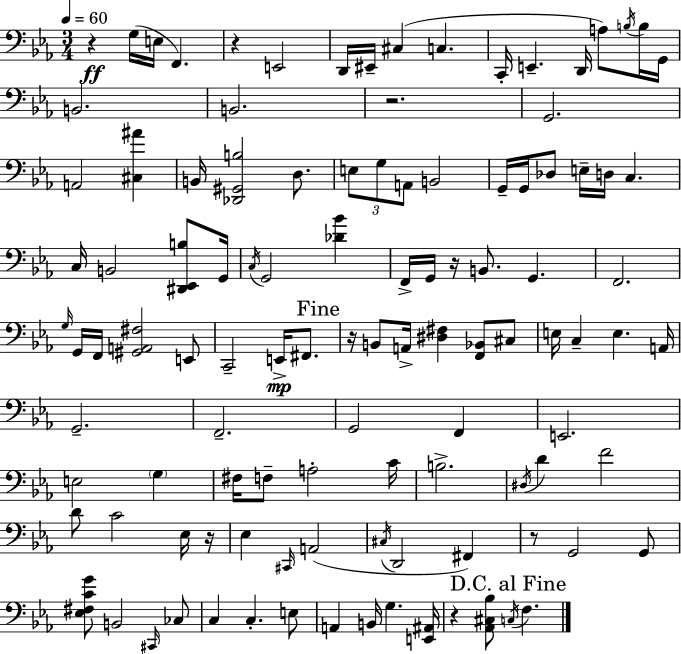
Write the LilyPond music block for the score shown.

{
  \clef bass
  \numericTimeSignature
  \time 3/4
  \key c \minor
  \tempo 4 = 60
  r4\ff g16( e16 f,4.) | r4 e,2 | d,16 eis,16-- cis4( c4. | c,16-. e,4.-- d,16 a8) \acciaccatura { b16 } b16 g,16 | \break b,2. | b,2. | r2. | g,2. | \break a,2 <cis ais'>4 | b,16 <des, gis, b>2 d8. | \tuplet 3/2 { e8 g8 a,8 } b,2 | g,16-- g,16 des8 e16-- d16 c4. | \break c16 b,2 <dis, ees, b>8 g,16 | \acciaccatura { c16 } g,2 <des' bes'>4 | f,16-> g,16 r16 b,8. g,4. | f,2. | \break \grace { g16 } g,16 f,16 <gis, a, fis>2 e,8 | c,2-- e,16->\mp fis,8. | \once \override Score.RehearsalMark.break-visibility = #begin-of-line-invisible \once \override Score.RehearsalMark.self-alignment-X = #RIGHT \mark "Fine" r16 b,8 a,16-> <dis fis>4 <f, bes,>8 cis8 | e16 c4-- e4. a,16 | \break g,2.-- | f,2.-- | g,2 f,4 | e,2. | \break e2 \parenthesize g4 | fis16 f8-- a2-. c'16 | b2.-> | \acciaccatura { dis16 } d'4 f'2 | \break d'8 c'2 ees16 r16 | ees4 \grace { cis,16 }( a,2 | \acciaccatura { cis16 } d,2 fis,4) | r8 g,2 g,8 | \break <ees fis c' g'>8 b,2 \grace { cis,16 } ces8 | c4 c4.-. e8 | a,4 b,16 g4. <e, ais,>16 | r4 <aes, cis bes>8 \acciaccatura { c16 } f4. | \break \once \override Score.RehearsalMark.break-visibility = #begin-of-line-invisible \once \override Score.RehearsalMark.self-alignment-X = #RIGHT \mark "D.C. al Fine" \bar "|."
}